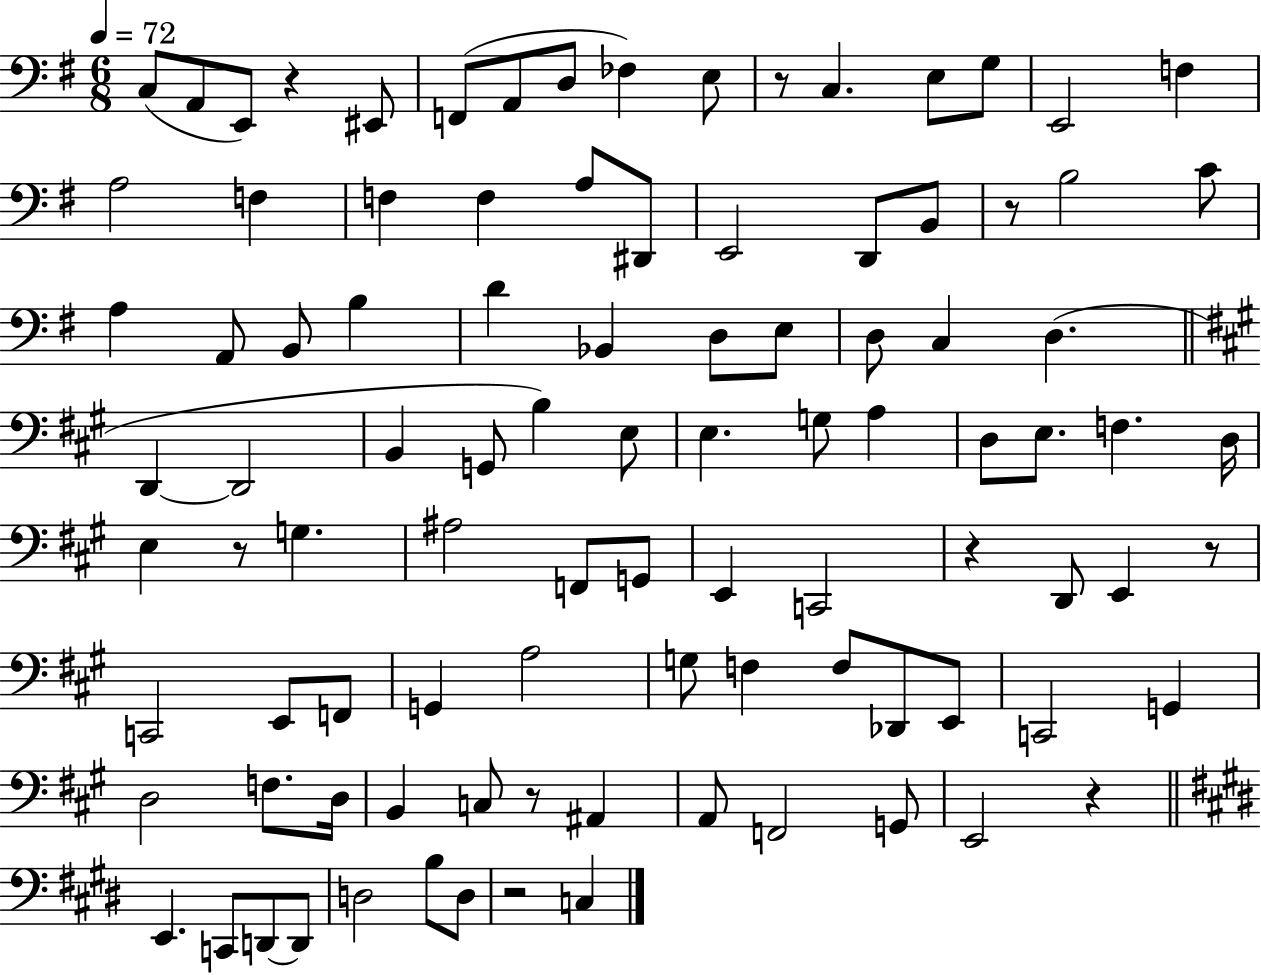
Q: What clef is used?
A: bass